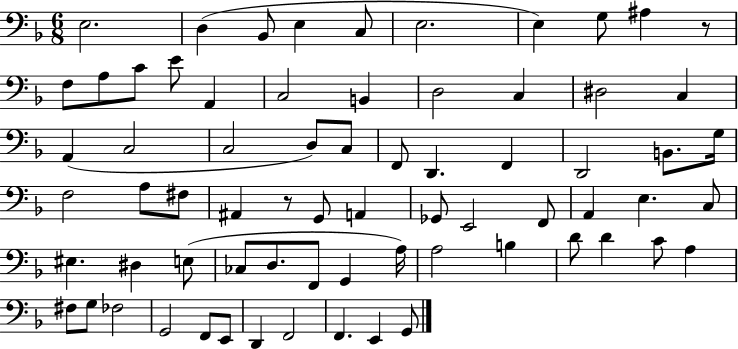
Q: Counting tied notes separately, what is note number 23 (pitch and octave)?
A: C3